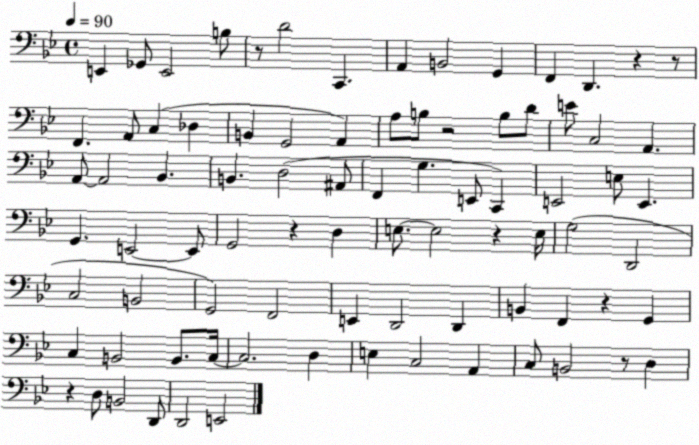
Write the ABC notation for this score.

X:1
T:
M:C
L:1/8
Q:1/4=90
K:Bb clef=bass
=E,,2 _G,, =E,,4 =B, | z D4 C,,3 | A,,2 =B,,4 G,,2 | F,,2 D,,3 z2 z |
F,,3 A,, (C,2 _D,2 | =B,,2 G,,4 A,,2) | A, =B, z4 =B, D | =E C,4 A,,3 |
A,,- A,,4 B,,3 | =B,,3 (D,4 ^A,, | F,,2 G,3 =E,, C,,2) | =E,,4 =E, =E,,3 |
G,,3 =E,,4- =E,, | G,,4 z2 D,2 | =E,3/2- =E,4 z2 =E,/2 | (G,4 D,,4 |
C,4 =B,,4 | G,,4) F,,4 | =E,,2 D,,4 D,,2 | =B,,2 F,,2 z2 G,,2 |
C,2 =B,,4 =B,,3/2 C,/2- | C,6 D,2 | =E,2 C,4 A,,2 | C, =B,,4 z D,2 |
z2 D, =B,,4 D,, | D,,4 =E,,4 |]